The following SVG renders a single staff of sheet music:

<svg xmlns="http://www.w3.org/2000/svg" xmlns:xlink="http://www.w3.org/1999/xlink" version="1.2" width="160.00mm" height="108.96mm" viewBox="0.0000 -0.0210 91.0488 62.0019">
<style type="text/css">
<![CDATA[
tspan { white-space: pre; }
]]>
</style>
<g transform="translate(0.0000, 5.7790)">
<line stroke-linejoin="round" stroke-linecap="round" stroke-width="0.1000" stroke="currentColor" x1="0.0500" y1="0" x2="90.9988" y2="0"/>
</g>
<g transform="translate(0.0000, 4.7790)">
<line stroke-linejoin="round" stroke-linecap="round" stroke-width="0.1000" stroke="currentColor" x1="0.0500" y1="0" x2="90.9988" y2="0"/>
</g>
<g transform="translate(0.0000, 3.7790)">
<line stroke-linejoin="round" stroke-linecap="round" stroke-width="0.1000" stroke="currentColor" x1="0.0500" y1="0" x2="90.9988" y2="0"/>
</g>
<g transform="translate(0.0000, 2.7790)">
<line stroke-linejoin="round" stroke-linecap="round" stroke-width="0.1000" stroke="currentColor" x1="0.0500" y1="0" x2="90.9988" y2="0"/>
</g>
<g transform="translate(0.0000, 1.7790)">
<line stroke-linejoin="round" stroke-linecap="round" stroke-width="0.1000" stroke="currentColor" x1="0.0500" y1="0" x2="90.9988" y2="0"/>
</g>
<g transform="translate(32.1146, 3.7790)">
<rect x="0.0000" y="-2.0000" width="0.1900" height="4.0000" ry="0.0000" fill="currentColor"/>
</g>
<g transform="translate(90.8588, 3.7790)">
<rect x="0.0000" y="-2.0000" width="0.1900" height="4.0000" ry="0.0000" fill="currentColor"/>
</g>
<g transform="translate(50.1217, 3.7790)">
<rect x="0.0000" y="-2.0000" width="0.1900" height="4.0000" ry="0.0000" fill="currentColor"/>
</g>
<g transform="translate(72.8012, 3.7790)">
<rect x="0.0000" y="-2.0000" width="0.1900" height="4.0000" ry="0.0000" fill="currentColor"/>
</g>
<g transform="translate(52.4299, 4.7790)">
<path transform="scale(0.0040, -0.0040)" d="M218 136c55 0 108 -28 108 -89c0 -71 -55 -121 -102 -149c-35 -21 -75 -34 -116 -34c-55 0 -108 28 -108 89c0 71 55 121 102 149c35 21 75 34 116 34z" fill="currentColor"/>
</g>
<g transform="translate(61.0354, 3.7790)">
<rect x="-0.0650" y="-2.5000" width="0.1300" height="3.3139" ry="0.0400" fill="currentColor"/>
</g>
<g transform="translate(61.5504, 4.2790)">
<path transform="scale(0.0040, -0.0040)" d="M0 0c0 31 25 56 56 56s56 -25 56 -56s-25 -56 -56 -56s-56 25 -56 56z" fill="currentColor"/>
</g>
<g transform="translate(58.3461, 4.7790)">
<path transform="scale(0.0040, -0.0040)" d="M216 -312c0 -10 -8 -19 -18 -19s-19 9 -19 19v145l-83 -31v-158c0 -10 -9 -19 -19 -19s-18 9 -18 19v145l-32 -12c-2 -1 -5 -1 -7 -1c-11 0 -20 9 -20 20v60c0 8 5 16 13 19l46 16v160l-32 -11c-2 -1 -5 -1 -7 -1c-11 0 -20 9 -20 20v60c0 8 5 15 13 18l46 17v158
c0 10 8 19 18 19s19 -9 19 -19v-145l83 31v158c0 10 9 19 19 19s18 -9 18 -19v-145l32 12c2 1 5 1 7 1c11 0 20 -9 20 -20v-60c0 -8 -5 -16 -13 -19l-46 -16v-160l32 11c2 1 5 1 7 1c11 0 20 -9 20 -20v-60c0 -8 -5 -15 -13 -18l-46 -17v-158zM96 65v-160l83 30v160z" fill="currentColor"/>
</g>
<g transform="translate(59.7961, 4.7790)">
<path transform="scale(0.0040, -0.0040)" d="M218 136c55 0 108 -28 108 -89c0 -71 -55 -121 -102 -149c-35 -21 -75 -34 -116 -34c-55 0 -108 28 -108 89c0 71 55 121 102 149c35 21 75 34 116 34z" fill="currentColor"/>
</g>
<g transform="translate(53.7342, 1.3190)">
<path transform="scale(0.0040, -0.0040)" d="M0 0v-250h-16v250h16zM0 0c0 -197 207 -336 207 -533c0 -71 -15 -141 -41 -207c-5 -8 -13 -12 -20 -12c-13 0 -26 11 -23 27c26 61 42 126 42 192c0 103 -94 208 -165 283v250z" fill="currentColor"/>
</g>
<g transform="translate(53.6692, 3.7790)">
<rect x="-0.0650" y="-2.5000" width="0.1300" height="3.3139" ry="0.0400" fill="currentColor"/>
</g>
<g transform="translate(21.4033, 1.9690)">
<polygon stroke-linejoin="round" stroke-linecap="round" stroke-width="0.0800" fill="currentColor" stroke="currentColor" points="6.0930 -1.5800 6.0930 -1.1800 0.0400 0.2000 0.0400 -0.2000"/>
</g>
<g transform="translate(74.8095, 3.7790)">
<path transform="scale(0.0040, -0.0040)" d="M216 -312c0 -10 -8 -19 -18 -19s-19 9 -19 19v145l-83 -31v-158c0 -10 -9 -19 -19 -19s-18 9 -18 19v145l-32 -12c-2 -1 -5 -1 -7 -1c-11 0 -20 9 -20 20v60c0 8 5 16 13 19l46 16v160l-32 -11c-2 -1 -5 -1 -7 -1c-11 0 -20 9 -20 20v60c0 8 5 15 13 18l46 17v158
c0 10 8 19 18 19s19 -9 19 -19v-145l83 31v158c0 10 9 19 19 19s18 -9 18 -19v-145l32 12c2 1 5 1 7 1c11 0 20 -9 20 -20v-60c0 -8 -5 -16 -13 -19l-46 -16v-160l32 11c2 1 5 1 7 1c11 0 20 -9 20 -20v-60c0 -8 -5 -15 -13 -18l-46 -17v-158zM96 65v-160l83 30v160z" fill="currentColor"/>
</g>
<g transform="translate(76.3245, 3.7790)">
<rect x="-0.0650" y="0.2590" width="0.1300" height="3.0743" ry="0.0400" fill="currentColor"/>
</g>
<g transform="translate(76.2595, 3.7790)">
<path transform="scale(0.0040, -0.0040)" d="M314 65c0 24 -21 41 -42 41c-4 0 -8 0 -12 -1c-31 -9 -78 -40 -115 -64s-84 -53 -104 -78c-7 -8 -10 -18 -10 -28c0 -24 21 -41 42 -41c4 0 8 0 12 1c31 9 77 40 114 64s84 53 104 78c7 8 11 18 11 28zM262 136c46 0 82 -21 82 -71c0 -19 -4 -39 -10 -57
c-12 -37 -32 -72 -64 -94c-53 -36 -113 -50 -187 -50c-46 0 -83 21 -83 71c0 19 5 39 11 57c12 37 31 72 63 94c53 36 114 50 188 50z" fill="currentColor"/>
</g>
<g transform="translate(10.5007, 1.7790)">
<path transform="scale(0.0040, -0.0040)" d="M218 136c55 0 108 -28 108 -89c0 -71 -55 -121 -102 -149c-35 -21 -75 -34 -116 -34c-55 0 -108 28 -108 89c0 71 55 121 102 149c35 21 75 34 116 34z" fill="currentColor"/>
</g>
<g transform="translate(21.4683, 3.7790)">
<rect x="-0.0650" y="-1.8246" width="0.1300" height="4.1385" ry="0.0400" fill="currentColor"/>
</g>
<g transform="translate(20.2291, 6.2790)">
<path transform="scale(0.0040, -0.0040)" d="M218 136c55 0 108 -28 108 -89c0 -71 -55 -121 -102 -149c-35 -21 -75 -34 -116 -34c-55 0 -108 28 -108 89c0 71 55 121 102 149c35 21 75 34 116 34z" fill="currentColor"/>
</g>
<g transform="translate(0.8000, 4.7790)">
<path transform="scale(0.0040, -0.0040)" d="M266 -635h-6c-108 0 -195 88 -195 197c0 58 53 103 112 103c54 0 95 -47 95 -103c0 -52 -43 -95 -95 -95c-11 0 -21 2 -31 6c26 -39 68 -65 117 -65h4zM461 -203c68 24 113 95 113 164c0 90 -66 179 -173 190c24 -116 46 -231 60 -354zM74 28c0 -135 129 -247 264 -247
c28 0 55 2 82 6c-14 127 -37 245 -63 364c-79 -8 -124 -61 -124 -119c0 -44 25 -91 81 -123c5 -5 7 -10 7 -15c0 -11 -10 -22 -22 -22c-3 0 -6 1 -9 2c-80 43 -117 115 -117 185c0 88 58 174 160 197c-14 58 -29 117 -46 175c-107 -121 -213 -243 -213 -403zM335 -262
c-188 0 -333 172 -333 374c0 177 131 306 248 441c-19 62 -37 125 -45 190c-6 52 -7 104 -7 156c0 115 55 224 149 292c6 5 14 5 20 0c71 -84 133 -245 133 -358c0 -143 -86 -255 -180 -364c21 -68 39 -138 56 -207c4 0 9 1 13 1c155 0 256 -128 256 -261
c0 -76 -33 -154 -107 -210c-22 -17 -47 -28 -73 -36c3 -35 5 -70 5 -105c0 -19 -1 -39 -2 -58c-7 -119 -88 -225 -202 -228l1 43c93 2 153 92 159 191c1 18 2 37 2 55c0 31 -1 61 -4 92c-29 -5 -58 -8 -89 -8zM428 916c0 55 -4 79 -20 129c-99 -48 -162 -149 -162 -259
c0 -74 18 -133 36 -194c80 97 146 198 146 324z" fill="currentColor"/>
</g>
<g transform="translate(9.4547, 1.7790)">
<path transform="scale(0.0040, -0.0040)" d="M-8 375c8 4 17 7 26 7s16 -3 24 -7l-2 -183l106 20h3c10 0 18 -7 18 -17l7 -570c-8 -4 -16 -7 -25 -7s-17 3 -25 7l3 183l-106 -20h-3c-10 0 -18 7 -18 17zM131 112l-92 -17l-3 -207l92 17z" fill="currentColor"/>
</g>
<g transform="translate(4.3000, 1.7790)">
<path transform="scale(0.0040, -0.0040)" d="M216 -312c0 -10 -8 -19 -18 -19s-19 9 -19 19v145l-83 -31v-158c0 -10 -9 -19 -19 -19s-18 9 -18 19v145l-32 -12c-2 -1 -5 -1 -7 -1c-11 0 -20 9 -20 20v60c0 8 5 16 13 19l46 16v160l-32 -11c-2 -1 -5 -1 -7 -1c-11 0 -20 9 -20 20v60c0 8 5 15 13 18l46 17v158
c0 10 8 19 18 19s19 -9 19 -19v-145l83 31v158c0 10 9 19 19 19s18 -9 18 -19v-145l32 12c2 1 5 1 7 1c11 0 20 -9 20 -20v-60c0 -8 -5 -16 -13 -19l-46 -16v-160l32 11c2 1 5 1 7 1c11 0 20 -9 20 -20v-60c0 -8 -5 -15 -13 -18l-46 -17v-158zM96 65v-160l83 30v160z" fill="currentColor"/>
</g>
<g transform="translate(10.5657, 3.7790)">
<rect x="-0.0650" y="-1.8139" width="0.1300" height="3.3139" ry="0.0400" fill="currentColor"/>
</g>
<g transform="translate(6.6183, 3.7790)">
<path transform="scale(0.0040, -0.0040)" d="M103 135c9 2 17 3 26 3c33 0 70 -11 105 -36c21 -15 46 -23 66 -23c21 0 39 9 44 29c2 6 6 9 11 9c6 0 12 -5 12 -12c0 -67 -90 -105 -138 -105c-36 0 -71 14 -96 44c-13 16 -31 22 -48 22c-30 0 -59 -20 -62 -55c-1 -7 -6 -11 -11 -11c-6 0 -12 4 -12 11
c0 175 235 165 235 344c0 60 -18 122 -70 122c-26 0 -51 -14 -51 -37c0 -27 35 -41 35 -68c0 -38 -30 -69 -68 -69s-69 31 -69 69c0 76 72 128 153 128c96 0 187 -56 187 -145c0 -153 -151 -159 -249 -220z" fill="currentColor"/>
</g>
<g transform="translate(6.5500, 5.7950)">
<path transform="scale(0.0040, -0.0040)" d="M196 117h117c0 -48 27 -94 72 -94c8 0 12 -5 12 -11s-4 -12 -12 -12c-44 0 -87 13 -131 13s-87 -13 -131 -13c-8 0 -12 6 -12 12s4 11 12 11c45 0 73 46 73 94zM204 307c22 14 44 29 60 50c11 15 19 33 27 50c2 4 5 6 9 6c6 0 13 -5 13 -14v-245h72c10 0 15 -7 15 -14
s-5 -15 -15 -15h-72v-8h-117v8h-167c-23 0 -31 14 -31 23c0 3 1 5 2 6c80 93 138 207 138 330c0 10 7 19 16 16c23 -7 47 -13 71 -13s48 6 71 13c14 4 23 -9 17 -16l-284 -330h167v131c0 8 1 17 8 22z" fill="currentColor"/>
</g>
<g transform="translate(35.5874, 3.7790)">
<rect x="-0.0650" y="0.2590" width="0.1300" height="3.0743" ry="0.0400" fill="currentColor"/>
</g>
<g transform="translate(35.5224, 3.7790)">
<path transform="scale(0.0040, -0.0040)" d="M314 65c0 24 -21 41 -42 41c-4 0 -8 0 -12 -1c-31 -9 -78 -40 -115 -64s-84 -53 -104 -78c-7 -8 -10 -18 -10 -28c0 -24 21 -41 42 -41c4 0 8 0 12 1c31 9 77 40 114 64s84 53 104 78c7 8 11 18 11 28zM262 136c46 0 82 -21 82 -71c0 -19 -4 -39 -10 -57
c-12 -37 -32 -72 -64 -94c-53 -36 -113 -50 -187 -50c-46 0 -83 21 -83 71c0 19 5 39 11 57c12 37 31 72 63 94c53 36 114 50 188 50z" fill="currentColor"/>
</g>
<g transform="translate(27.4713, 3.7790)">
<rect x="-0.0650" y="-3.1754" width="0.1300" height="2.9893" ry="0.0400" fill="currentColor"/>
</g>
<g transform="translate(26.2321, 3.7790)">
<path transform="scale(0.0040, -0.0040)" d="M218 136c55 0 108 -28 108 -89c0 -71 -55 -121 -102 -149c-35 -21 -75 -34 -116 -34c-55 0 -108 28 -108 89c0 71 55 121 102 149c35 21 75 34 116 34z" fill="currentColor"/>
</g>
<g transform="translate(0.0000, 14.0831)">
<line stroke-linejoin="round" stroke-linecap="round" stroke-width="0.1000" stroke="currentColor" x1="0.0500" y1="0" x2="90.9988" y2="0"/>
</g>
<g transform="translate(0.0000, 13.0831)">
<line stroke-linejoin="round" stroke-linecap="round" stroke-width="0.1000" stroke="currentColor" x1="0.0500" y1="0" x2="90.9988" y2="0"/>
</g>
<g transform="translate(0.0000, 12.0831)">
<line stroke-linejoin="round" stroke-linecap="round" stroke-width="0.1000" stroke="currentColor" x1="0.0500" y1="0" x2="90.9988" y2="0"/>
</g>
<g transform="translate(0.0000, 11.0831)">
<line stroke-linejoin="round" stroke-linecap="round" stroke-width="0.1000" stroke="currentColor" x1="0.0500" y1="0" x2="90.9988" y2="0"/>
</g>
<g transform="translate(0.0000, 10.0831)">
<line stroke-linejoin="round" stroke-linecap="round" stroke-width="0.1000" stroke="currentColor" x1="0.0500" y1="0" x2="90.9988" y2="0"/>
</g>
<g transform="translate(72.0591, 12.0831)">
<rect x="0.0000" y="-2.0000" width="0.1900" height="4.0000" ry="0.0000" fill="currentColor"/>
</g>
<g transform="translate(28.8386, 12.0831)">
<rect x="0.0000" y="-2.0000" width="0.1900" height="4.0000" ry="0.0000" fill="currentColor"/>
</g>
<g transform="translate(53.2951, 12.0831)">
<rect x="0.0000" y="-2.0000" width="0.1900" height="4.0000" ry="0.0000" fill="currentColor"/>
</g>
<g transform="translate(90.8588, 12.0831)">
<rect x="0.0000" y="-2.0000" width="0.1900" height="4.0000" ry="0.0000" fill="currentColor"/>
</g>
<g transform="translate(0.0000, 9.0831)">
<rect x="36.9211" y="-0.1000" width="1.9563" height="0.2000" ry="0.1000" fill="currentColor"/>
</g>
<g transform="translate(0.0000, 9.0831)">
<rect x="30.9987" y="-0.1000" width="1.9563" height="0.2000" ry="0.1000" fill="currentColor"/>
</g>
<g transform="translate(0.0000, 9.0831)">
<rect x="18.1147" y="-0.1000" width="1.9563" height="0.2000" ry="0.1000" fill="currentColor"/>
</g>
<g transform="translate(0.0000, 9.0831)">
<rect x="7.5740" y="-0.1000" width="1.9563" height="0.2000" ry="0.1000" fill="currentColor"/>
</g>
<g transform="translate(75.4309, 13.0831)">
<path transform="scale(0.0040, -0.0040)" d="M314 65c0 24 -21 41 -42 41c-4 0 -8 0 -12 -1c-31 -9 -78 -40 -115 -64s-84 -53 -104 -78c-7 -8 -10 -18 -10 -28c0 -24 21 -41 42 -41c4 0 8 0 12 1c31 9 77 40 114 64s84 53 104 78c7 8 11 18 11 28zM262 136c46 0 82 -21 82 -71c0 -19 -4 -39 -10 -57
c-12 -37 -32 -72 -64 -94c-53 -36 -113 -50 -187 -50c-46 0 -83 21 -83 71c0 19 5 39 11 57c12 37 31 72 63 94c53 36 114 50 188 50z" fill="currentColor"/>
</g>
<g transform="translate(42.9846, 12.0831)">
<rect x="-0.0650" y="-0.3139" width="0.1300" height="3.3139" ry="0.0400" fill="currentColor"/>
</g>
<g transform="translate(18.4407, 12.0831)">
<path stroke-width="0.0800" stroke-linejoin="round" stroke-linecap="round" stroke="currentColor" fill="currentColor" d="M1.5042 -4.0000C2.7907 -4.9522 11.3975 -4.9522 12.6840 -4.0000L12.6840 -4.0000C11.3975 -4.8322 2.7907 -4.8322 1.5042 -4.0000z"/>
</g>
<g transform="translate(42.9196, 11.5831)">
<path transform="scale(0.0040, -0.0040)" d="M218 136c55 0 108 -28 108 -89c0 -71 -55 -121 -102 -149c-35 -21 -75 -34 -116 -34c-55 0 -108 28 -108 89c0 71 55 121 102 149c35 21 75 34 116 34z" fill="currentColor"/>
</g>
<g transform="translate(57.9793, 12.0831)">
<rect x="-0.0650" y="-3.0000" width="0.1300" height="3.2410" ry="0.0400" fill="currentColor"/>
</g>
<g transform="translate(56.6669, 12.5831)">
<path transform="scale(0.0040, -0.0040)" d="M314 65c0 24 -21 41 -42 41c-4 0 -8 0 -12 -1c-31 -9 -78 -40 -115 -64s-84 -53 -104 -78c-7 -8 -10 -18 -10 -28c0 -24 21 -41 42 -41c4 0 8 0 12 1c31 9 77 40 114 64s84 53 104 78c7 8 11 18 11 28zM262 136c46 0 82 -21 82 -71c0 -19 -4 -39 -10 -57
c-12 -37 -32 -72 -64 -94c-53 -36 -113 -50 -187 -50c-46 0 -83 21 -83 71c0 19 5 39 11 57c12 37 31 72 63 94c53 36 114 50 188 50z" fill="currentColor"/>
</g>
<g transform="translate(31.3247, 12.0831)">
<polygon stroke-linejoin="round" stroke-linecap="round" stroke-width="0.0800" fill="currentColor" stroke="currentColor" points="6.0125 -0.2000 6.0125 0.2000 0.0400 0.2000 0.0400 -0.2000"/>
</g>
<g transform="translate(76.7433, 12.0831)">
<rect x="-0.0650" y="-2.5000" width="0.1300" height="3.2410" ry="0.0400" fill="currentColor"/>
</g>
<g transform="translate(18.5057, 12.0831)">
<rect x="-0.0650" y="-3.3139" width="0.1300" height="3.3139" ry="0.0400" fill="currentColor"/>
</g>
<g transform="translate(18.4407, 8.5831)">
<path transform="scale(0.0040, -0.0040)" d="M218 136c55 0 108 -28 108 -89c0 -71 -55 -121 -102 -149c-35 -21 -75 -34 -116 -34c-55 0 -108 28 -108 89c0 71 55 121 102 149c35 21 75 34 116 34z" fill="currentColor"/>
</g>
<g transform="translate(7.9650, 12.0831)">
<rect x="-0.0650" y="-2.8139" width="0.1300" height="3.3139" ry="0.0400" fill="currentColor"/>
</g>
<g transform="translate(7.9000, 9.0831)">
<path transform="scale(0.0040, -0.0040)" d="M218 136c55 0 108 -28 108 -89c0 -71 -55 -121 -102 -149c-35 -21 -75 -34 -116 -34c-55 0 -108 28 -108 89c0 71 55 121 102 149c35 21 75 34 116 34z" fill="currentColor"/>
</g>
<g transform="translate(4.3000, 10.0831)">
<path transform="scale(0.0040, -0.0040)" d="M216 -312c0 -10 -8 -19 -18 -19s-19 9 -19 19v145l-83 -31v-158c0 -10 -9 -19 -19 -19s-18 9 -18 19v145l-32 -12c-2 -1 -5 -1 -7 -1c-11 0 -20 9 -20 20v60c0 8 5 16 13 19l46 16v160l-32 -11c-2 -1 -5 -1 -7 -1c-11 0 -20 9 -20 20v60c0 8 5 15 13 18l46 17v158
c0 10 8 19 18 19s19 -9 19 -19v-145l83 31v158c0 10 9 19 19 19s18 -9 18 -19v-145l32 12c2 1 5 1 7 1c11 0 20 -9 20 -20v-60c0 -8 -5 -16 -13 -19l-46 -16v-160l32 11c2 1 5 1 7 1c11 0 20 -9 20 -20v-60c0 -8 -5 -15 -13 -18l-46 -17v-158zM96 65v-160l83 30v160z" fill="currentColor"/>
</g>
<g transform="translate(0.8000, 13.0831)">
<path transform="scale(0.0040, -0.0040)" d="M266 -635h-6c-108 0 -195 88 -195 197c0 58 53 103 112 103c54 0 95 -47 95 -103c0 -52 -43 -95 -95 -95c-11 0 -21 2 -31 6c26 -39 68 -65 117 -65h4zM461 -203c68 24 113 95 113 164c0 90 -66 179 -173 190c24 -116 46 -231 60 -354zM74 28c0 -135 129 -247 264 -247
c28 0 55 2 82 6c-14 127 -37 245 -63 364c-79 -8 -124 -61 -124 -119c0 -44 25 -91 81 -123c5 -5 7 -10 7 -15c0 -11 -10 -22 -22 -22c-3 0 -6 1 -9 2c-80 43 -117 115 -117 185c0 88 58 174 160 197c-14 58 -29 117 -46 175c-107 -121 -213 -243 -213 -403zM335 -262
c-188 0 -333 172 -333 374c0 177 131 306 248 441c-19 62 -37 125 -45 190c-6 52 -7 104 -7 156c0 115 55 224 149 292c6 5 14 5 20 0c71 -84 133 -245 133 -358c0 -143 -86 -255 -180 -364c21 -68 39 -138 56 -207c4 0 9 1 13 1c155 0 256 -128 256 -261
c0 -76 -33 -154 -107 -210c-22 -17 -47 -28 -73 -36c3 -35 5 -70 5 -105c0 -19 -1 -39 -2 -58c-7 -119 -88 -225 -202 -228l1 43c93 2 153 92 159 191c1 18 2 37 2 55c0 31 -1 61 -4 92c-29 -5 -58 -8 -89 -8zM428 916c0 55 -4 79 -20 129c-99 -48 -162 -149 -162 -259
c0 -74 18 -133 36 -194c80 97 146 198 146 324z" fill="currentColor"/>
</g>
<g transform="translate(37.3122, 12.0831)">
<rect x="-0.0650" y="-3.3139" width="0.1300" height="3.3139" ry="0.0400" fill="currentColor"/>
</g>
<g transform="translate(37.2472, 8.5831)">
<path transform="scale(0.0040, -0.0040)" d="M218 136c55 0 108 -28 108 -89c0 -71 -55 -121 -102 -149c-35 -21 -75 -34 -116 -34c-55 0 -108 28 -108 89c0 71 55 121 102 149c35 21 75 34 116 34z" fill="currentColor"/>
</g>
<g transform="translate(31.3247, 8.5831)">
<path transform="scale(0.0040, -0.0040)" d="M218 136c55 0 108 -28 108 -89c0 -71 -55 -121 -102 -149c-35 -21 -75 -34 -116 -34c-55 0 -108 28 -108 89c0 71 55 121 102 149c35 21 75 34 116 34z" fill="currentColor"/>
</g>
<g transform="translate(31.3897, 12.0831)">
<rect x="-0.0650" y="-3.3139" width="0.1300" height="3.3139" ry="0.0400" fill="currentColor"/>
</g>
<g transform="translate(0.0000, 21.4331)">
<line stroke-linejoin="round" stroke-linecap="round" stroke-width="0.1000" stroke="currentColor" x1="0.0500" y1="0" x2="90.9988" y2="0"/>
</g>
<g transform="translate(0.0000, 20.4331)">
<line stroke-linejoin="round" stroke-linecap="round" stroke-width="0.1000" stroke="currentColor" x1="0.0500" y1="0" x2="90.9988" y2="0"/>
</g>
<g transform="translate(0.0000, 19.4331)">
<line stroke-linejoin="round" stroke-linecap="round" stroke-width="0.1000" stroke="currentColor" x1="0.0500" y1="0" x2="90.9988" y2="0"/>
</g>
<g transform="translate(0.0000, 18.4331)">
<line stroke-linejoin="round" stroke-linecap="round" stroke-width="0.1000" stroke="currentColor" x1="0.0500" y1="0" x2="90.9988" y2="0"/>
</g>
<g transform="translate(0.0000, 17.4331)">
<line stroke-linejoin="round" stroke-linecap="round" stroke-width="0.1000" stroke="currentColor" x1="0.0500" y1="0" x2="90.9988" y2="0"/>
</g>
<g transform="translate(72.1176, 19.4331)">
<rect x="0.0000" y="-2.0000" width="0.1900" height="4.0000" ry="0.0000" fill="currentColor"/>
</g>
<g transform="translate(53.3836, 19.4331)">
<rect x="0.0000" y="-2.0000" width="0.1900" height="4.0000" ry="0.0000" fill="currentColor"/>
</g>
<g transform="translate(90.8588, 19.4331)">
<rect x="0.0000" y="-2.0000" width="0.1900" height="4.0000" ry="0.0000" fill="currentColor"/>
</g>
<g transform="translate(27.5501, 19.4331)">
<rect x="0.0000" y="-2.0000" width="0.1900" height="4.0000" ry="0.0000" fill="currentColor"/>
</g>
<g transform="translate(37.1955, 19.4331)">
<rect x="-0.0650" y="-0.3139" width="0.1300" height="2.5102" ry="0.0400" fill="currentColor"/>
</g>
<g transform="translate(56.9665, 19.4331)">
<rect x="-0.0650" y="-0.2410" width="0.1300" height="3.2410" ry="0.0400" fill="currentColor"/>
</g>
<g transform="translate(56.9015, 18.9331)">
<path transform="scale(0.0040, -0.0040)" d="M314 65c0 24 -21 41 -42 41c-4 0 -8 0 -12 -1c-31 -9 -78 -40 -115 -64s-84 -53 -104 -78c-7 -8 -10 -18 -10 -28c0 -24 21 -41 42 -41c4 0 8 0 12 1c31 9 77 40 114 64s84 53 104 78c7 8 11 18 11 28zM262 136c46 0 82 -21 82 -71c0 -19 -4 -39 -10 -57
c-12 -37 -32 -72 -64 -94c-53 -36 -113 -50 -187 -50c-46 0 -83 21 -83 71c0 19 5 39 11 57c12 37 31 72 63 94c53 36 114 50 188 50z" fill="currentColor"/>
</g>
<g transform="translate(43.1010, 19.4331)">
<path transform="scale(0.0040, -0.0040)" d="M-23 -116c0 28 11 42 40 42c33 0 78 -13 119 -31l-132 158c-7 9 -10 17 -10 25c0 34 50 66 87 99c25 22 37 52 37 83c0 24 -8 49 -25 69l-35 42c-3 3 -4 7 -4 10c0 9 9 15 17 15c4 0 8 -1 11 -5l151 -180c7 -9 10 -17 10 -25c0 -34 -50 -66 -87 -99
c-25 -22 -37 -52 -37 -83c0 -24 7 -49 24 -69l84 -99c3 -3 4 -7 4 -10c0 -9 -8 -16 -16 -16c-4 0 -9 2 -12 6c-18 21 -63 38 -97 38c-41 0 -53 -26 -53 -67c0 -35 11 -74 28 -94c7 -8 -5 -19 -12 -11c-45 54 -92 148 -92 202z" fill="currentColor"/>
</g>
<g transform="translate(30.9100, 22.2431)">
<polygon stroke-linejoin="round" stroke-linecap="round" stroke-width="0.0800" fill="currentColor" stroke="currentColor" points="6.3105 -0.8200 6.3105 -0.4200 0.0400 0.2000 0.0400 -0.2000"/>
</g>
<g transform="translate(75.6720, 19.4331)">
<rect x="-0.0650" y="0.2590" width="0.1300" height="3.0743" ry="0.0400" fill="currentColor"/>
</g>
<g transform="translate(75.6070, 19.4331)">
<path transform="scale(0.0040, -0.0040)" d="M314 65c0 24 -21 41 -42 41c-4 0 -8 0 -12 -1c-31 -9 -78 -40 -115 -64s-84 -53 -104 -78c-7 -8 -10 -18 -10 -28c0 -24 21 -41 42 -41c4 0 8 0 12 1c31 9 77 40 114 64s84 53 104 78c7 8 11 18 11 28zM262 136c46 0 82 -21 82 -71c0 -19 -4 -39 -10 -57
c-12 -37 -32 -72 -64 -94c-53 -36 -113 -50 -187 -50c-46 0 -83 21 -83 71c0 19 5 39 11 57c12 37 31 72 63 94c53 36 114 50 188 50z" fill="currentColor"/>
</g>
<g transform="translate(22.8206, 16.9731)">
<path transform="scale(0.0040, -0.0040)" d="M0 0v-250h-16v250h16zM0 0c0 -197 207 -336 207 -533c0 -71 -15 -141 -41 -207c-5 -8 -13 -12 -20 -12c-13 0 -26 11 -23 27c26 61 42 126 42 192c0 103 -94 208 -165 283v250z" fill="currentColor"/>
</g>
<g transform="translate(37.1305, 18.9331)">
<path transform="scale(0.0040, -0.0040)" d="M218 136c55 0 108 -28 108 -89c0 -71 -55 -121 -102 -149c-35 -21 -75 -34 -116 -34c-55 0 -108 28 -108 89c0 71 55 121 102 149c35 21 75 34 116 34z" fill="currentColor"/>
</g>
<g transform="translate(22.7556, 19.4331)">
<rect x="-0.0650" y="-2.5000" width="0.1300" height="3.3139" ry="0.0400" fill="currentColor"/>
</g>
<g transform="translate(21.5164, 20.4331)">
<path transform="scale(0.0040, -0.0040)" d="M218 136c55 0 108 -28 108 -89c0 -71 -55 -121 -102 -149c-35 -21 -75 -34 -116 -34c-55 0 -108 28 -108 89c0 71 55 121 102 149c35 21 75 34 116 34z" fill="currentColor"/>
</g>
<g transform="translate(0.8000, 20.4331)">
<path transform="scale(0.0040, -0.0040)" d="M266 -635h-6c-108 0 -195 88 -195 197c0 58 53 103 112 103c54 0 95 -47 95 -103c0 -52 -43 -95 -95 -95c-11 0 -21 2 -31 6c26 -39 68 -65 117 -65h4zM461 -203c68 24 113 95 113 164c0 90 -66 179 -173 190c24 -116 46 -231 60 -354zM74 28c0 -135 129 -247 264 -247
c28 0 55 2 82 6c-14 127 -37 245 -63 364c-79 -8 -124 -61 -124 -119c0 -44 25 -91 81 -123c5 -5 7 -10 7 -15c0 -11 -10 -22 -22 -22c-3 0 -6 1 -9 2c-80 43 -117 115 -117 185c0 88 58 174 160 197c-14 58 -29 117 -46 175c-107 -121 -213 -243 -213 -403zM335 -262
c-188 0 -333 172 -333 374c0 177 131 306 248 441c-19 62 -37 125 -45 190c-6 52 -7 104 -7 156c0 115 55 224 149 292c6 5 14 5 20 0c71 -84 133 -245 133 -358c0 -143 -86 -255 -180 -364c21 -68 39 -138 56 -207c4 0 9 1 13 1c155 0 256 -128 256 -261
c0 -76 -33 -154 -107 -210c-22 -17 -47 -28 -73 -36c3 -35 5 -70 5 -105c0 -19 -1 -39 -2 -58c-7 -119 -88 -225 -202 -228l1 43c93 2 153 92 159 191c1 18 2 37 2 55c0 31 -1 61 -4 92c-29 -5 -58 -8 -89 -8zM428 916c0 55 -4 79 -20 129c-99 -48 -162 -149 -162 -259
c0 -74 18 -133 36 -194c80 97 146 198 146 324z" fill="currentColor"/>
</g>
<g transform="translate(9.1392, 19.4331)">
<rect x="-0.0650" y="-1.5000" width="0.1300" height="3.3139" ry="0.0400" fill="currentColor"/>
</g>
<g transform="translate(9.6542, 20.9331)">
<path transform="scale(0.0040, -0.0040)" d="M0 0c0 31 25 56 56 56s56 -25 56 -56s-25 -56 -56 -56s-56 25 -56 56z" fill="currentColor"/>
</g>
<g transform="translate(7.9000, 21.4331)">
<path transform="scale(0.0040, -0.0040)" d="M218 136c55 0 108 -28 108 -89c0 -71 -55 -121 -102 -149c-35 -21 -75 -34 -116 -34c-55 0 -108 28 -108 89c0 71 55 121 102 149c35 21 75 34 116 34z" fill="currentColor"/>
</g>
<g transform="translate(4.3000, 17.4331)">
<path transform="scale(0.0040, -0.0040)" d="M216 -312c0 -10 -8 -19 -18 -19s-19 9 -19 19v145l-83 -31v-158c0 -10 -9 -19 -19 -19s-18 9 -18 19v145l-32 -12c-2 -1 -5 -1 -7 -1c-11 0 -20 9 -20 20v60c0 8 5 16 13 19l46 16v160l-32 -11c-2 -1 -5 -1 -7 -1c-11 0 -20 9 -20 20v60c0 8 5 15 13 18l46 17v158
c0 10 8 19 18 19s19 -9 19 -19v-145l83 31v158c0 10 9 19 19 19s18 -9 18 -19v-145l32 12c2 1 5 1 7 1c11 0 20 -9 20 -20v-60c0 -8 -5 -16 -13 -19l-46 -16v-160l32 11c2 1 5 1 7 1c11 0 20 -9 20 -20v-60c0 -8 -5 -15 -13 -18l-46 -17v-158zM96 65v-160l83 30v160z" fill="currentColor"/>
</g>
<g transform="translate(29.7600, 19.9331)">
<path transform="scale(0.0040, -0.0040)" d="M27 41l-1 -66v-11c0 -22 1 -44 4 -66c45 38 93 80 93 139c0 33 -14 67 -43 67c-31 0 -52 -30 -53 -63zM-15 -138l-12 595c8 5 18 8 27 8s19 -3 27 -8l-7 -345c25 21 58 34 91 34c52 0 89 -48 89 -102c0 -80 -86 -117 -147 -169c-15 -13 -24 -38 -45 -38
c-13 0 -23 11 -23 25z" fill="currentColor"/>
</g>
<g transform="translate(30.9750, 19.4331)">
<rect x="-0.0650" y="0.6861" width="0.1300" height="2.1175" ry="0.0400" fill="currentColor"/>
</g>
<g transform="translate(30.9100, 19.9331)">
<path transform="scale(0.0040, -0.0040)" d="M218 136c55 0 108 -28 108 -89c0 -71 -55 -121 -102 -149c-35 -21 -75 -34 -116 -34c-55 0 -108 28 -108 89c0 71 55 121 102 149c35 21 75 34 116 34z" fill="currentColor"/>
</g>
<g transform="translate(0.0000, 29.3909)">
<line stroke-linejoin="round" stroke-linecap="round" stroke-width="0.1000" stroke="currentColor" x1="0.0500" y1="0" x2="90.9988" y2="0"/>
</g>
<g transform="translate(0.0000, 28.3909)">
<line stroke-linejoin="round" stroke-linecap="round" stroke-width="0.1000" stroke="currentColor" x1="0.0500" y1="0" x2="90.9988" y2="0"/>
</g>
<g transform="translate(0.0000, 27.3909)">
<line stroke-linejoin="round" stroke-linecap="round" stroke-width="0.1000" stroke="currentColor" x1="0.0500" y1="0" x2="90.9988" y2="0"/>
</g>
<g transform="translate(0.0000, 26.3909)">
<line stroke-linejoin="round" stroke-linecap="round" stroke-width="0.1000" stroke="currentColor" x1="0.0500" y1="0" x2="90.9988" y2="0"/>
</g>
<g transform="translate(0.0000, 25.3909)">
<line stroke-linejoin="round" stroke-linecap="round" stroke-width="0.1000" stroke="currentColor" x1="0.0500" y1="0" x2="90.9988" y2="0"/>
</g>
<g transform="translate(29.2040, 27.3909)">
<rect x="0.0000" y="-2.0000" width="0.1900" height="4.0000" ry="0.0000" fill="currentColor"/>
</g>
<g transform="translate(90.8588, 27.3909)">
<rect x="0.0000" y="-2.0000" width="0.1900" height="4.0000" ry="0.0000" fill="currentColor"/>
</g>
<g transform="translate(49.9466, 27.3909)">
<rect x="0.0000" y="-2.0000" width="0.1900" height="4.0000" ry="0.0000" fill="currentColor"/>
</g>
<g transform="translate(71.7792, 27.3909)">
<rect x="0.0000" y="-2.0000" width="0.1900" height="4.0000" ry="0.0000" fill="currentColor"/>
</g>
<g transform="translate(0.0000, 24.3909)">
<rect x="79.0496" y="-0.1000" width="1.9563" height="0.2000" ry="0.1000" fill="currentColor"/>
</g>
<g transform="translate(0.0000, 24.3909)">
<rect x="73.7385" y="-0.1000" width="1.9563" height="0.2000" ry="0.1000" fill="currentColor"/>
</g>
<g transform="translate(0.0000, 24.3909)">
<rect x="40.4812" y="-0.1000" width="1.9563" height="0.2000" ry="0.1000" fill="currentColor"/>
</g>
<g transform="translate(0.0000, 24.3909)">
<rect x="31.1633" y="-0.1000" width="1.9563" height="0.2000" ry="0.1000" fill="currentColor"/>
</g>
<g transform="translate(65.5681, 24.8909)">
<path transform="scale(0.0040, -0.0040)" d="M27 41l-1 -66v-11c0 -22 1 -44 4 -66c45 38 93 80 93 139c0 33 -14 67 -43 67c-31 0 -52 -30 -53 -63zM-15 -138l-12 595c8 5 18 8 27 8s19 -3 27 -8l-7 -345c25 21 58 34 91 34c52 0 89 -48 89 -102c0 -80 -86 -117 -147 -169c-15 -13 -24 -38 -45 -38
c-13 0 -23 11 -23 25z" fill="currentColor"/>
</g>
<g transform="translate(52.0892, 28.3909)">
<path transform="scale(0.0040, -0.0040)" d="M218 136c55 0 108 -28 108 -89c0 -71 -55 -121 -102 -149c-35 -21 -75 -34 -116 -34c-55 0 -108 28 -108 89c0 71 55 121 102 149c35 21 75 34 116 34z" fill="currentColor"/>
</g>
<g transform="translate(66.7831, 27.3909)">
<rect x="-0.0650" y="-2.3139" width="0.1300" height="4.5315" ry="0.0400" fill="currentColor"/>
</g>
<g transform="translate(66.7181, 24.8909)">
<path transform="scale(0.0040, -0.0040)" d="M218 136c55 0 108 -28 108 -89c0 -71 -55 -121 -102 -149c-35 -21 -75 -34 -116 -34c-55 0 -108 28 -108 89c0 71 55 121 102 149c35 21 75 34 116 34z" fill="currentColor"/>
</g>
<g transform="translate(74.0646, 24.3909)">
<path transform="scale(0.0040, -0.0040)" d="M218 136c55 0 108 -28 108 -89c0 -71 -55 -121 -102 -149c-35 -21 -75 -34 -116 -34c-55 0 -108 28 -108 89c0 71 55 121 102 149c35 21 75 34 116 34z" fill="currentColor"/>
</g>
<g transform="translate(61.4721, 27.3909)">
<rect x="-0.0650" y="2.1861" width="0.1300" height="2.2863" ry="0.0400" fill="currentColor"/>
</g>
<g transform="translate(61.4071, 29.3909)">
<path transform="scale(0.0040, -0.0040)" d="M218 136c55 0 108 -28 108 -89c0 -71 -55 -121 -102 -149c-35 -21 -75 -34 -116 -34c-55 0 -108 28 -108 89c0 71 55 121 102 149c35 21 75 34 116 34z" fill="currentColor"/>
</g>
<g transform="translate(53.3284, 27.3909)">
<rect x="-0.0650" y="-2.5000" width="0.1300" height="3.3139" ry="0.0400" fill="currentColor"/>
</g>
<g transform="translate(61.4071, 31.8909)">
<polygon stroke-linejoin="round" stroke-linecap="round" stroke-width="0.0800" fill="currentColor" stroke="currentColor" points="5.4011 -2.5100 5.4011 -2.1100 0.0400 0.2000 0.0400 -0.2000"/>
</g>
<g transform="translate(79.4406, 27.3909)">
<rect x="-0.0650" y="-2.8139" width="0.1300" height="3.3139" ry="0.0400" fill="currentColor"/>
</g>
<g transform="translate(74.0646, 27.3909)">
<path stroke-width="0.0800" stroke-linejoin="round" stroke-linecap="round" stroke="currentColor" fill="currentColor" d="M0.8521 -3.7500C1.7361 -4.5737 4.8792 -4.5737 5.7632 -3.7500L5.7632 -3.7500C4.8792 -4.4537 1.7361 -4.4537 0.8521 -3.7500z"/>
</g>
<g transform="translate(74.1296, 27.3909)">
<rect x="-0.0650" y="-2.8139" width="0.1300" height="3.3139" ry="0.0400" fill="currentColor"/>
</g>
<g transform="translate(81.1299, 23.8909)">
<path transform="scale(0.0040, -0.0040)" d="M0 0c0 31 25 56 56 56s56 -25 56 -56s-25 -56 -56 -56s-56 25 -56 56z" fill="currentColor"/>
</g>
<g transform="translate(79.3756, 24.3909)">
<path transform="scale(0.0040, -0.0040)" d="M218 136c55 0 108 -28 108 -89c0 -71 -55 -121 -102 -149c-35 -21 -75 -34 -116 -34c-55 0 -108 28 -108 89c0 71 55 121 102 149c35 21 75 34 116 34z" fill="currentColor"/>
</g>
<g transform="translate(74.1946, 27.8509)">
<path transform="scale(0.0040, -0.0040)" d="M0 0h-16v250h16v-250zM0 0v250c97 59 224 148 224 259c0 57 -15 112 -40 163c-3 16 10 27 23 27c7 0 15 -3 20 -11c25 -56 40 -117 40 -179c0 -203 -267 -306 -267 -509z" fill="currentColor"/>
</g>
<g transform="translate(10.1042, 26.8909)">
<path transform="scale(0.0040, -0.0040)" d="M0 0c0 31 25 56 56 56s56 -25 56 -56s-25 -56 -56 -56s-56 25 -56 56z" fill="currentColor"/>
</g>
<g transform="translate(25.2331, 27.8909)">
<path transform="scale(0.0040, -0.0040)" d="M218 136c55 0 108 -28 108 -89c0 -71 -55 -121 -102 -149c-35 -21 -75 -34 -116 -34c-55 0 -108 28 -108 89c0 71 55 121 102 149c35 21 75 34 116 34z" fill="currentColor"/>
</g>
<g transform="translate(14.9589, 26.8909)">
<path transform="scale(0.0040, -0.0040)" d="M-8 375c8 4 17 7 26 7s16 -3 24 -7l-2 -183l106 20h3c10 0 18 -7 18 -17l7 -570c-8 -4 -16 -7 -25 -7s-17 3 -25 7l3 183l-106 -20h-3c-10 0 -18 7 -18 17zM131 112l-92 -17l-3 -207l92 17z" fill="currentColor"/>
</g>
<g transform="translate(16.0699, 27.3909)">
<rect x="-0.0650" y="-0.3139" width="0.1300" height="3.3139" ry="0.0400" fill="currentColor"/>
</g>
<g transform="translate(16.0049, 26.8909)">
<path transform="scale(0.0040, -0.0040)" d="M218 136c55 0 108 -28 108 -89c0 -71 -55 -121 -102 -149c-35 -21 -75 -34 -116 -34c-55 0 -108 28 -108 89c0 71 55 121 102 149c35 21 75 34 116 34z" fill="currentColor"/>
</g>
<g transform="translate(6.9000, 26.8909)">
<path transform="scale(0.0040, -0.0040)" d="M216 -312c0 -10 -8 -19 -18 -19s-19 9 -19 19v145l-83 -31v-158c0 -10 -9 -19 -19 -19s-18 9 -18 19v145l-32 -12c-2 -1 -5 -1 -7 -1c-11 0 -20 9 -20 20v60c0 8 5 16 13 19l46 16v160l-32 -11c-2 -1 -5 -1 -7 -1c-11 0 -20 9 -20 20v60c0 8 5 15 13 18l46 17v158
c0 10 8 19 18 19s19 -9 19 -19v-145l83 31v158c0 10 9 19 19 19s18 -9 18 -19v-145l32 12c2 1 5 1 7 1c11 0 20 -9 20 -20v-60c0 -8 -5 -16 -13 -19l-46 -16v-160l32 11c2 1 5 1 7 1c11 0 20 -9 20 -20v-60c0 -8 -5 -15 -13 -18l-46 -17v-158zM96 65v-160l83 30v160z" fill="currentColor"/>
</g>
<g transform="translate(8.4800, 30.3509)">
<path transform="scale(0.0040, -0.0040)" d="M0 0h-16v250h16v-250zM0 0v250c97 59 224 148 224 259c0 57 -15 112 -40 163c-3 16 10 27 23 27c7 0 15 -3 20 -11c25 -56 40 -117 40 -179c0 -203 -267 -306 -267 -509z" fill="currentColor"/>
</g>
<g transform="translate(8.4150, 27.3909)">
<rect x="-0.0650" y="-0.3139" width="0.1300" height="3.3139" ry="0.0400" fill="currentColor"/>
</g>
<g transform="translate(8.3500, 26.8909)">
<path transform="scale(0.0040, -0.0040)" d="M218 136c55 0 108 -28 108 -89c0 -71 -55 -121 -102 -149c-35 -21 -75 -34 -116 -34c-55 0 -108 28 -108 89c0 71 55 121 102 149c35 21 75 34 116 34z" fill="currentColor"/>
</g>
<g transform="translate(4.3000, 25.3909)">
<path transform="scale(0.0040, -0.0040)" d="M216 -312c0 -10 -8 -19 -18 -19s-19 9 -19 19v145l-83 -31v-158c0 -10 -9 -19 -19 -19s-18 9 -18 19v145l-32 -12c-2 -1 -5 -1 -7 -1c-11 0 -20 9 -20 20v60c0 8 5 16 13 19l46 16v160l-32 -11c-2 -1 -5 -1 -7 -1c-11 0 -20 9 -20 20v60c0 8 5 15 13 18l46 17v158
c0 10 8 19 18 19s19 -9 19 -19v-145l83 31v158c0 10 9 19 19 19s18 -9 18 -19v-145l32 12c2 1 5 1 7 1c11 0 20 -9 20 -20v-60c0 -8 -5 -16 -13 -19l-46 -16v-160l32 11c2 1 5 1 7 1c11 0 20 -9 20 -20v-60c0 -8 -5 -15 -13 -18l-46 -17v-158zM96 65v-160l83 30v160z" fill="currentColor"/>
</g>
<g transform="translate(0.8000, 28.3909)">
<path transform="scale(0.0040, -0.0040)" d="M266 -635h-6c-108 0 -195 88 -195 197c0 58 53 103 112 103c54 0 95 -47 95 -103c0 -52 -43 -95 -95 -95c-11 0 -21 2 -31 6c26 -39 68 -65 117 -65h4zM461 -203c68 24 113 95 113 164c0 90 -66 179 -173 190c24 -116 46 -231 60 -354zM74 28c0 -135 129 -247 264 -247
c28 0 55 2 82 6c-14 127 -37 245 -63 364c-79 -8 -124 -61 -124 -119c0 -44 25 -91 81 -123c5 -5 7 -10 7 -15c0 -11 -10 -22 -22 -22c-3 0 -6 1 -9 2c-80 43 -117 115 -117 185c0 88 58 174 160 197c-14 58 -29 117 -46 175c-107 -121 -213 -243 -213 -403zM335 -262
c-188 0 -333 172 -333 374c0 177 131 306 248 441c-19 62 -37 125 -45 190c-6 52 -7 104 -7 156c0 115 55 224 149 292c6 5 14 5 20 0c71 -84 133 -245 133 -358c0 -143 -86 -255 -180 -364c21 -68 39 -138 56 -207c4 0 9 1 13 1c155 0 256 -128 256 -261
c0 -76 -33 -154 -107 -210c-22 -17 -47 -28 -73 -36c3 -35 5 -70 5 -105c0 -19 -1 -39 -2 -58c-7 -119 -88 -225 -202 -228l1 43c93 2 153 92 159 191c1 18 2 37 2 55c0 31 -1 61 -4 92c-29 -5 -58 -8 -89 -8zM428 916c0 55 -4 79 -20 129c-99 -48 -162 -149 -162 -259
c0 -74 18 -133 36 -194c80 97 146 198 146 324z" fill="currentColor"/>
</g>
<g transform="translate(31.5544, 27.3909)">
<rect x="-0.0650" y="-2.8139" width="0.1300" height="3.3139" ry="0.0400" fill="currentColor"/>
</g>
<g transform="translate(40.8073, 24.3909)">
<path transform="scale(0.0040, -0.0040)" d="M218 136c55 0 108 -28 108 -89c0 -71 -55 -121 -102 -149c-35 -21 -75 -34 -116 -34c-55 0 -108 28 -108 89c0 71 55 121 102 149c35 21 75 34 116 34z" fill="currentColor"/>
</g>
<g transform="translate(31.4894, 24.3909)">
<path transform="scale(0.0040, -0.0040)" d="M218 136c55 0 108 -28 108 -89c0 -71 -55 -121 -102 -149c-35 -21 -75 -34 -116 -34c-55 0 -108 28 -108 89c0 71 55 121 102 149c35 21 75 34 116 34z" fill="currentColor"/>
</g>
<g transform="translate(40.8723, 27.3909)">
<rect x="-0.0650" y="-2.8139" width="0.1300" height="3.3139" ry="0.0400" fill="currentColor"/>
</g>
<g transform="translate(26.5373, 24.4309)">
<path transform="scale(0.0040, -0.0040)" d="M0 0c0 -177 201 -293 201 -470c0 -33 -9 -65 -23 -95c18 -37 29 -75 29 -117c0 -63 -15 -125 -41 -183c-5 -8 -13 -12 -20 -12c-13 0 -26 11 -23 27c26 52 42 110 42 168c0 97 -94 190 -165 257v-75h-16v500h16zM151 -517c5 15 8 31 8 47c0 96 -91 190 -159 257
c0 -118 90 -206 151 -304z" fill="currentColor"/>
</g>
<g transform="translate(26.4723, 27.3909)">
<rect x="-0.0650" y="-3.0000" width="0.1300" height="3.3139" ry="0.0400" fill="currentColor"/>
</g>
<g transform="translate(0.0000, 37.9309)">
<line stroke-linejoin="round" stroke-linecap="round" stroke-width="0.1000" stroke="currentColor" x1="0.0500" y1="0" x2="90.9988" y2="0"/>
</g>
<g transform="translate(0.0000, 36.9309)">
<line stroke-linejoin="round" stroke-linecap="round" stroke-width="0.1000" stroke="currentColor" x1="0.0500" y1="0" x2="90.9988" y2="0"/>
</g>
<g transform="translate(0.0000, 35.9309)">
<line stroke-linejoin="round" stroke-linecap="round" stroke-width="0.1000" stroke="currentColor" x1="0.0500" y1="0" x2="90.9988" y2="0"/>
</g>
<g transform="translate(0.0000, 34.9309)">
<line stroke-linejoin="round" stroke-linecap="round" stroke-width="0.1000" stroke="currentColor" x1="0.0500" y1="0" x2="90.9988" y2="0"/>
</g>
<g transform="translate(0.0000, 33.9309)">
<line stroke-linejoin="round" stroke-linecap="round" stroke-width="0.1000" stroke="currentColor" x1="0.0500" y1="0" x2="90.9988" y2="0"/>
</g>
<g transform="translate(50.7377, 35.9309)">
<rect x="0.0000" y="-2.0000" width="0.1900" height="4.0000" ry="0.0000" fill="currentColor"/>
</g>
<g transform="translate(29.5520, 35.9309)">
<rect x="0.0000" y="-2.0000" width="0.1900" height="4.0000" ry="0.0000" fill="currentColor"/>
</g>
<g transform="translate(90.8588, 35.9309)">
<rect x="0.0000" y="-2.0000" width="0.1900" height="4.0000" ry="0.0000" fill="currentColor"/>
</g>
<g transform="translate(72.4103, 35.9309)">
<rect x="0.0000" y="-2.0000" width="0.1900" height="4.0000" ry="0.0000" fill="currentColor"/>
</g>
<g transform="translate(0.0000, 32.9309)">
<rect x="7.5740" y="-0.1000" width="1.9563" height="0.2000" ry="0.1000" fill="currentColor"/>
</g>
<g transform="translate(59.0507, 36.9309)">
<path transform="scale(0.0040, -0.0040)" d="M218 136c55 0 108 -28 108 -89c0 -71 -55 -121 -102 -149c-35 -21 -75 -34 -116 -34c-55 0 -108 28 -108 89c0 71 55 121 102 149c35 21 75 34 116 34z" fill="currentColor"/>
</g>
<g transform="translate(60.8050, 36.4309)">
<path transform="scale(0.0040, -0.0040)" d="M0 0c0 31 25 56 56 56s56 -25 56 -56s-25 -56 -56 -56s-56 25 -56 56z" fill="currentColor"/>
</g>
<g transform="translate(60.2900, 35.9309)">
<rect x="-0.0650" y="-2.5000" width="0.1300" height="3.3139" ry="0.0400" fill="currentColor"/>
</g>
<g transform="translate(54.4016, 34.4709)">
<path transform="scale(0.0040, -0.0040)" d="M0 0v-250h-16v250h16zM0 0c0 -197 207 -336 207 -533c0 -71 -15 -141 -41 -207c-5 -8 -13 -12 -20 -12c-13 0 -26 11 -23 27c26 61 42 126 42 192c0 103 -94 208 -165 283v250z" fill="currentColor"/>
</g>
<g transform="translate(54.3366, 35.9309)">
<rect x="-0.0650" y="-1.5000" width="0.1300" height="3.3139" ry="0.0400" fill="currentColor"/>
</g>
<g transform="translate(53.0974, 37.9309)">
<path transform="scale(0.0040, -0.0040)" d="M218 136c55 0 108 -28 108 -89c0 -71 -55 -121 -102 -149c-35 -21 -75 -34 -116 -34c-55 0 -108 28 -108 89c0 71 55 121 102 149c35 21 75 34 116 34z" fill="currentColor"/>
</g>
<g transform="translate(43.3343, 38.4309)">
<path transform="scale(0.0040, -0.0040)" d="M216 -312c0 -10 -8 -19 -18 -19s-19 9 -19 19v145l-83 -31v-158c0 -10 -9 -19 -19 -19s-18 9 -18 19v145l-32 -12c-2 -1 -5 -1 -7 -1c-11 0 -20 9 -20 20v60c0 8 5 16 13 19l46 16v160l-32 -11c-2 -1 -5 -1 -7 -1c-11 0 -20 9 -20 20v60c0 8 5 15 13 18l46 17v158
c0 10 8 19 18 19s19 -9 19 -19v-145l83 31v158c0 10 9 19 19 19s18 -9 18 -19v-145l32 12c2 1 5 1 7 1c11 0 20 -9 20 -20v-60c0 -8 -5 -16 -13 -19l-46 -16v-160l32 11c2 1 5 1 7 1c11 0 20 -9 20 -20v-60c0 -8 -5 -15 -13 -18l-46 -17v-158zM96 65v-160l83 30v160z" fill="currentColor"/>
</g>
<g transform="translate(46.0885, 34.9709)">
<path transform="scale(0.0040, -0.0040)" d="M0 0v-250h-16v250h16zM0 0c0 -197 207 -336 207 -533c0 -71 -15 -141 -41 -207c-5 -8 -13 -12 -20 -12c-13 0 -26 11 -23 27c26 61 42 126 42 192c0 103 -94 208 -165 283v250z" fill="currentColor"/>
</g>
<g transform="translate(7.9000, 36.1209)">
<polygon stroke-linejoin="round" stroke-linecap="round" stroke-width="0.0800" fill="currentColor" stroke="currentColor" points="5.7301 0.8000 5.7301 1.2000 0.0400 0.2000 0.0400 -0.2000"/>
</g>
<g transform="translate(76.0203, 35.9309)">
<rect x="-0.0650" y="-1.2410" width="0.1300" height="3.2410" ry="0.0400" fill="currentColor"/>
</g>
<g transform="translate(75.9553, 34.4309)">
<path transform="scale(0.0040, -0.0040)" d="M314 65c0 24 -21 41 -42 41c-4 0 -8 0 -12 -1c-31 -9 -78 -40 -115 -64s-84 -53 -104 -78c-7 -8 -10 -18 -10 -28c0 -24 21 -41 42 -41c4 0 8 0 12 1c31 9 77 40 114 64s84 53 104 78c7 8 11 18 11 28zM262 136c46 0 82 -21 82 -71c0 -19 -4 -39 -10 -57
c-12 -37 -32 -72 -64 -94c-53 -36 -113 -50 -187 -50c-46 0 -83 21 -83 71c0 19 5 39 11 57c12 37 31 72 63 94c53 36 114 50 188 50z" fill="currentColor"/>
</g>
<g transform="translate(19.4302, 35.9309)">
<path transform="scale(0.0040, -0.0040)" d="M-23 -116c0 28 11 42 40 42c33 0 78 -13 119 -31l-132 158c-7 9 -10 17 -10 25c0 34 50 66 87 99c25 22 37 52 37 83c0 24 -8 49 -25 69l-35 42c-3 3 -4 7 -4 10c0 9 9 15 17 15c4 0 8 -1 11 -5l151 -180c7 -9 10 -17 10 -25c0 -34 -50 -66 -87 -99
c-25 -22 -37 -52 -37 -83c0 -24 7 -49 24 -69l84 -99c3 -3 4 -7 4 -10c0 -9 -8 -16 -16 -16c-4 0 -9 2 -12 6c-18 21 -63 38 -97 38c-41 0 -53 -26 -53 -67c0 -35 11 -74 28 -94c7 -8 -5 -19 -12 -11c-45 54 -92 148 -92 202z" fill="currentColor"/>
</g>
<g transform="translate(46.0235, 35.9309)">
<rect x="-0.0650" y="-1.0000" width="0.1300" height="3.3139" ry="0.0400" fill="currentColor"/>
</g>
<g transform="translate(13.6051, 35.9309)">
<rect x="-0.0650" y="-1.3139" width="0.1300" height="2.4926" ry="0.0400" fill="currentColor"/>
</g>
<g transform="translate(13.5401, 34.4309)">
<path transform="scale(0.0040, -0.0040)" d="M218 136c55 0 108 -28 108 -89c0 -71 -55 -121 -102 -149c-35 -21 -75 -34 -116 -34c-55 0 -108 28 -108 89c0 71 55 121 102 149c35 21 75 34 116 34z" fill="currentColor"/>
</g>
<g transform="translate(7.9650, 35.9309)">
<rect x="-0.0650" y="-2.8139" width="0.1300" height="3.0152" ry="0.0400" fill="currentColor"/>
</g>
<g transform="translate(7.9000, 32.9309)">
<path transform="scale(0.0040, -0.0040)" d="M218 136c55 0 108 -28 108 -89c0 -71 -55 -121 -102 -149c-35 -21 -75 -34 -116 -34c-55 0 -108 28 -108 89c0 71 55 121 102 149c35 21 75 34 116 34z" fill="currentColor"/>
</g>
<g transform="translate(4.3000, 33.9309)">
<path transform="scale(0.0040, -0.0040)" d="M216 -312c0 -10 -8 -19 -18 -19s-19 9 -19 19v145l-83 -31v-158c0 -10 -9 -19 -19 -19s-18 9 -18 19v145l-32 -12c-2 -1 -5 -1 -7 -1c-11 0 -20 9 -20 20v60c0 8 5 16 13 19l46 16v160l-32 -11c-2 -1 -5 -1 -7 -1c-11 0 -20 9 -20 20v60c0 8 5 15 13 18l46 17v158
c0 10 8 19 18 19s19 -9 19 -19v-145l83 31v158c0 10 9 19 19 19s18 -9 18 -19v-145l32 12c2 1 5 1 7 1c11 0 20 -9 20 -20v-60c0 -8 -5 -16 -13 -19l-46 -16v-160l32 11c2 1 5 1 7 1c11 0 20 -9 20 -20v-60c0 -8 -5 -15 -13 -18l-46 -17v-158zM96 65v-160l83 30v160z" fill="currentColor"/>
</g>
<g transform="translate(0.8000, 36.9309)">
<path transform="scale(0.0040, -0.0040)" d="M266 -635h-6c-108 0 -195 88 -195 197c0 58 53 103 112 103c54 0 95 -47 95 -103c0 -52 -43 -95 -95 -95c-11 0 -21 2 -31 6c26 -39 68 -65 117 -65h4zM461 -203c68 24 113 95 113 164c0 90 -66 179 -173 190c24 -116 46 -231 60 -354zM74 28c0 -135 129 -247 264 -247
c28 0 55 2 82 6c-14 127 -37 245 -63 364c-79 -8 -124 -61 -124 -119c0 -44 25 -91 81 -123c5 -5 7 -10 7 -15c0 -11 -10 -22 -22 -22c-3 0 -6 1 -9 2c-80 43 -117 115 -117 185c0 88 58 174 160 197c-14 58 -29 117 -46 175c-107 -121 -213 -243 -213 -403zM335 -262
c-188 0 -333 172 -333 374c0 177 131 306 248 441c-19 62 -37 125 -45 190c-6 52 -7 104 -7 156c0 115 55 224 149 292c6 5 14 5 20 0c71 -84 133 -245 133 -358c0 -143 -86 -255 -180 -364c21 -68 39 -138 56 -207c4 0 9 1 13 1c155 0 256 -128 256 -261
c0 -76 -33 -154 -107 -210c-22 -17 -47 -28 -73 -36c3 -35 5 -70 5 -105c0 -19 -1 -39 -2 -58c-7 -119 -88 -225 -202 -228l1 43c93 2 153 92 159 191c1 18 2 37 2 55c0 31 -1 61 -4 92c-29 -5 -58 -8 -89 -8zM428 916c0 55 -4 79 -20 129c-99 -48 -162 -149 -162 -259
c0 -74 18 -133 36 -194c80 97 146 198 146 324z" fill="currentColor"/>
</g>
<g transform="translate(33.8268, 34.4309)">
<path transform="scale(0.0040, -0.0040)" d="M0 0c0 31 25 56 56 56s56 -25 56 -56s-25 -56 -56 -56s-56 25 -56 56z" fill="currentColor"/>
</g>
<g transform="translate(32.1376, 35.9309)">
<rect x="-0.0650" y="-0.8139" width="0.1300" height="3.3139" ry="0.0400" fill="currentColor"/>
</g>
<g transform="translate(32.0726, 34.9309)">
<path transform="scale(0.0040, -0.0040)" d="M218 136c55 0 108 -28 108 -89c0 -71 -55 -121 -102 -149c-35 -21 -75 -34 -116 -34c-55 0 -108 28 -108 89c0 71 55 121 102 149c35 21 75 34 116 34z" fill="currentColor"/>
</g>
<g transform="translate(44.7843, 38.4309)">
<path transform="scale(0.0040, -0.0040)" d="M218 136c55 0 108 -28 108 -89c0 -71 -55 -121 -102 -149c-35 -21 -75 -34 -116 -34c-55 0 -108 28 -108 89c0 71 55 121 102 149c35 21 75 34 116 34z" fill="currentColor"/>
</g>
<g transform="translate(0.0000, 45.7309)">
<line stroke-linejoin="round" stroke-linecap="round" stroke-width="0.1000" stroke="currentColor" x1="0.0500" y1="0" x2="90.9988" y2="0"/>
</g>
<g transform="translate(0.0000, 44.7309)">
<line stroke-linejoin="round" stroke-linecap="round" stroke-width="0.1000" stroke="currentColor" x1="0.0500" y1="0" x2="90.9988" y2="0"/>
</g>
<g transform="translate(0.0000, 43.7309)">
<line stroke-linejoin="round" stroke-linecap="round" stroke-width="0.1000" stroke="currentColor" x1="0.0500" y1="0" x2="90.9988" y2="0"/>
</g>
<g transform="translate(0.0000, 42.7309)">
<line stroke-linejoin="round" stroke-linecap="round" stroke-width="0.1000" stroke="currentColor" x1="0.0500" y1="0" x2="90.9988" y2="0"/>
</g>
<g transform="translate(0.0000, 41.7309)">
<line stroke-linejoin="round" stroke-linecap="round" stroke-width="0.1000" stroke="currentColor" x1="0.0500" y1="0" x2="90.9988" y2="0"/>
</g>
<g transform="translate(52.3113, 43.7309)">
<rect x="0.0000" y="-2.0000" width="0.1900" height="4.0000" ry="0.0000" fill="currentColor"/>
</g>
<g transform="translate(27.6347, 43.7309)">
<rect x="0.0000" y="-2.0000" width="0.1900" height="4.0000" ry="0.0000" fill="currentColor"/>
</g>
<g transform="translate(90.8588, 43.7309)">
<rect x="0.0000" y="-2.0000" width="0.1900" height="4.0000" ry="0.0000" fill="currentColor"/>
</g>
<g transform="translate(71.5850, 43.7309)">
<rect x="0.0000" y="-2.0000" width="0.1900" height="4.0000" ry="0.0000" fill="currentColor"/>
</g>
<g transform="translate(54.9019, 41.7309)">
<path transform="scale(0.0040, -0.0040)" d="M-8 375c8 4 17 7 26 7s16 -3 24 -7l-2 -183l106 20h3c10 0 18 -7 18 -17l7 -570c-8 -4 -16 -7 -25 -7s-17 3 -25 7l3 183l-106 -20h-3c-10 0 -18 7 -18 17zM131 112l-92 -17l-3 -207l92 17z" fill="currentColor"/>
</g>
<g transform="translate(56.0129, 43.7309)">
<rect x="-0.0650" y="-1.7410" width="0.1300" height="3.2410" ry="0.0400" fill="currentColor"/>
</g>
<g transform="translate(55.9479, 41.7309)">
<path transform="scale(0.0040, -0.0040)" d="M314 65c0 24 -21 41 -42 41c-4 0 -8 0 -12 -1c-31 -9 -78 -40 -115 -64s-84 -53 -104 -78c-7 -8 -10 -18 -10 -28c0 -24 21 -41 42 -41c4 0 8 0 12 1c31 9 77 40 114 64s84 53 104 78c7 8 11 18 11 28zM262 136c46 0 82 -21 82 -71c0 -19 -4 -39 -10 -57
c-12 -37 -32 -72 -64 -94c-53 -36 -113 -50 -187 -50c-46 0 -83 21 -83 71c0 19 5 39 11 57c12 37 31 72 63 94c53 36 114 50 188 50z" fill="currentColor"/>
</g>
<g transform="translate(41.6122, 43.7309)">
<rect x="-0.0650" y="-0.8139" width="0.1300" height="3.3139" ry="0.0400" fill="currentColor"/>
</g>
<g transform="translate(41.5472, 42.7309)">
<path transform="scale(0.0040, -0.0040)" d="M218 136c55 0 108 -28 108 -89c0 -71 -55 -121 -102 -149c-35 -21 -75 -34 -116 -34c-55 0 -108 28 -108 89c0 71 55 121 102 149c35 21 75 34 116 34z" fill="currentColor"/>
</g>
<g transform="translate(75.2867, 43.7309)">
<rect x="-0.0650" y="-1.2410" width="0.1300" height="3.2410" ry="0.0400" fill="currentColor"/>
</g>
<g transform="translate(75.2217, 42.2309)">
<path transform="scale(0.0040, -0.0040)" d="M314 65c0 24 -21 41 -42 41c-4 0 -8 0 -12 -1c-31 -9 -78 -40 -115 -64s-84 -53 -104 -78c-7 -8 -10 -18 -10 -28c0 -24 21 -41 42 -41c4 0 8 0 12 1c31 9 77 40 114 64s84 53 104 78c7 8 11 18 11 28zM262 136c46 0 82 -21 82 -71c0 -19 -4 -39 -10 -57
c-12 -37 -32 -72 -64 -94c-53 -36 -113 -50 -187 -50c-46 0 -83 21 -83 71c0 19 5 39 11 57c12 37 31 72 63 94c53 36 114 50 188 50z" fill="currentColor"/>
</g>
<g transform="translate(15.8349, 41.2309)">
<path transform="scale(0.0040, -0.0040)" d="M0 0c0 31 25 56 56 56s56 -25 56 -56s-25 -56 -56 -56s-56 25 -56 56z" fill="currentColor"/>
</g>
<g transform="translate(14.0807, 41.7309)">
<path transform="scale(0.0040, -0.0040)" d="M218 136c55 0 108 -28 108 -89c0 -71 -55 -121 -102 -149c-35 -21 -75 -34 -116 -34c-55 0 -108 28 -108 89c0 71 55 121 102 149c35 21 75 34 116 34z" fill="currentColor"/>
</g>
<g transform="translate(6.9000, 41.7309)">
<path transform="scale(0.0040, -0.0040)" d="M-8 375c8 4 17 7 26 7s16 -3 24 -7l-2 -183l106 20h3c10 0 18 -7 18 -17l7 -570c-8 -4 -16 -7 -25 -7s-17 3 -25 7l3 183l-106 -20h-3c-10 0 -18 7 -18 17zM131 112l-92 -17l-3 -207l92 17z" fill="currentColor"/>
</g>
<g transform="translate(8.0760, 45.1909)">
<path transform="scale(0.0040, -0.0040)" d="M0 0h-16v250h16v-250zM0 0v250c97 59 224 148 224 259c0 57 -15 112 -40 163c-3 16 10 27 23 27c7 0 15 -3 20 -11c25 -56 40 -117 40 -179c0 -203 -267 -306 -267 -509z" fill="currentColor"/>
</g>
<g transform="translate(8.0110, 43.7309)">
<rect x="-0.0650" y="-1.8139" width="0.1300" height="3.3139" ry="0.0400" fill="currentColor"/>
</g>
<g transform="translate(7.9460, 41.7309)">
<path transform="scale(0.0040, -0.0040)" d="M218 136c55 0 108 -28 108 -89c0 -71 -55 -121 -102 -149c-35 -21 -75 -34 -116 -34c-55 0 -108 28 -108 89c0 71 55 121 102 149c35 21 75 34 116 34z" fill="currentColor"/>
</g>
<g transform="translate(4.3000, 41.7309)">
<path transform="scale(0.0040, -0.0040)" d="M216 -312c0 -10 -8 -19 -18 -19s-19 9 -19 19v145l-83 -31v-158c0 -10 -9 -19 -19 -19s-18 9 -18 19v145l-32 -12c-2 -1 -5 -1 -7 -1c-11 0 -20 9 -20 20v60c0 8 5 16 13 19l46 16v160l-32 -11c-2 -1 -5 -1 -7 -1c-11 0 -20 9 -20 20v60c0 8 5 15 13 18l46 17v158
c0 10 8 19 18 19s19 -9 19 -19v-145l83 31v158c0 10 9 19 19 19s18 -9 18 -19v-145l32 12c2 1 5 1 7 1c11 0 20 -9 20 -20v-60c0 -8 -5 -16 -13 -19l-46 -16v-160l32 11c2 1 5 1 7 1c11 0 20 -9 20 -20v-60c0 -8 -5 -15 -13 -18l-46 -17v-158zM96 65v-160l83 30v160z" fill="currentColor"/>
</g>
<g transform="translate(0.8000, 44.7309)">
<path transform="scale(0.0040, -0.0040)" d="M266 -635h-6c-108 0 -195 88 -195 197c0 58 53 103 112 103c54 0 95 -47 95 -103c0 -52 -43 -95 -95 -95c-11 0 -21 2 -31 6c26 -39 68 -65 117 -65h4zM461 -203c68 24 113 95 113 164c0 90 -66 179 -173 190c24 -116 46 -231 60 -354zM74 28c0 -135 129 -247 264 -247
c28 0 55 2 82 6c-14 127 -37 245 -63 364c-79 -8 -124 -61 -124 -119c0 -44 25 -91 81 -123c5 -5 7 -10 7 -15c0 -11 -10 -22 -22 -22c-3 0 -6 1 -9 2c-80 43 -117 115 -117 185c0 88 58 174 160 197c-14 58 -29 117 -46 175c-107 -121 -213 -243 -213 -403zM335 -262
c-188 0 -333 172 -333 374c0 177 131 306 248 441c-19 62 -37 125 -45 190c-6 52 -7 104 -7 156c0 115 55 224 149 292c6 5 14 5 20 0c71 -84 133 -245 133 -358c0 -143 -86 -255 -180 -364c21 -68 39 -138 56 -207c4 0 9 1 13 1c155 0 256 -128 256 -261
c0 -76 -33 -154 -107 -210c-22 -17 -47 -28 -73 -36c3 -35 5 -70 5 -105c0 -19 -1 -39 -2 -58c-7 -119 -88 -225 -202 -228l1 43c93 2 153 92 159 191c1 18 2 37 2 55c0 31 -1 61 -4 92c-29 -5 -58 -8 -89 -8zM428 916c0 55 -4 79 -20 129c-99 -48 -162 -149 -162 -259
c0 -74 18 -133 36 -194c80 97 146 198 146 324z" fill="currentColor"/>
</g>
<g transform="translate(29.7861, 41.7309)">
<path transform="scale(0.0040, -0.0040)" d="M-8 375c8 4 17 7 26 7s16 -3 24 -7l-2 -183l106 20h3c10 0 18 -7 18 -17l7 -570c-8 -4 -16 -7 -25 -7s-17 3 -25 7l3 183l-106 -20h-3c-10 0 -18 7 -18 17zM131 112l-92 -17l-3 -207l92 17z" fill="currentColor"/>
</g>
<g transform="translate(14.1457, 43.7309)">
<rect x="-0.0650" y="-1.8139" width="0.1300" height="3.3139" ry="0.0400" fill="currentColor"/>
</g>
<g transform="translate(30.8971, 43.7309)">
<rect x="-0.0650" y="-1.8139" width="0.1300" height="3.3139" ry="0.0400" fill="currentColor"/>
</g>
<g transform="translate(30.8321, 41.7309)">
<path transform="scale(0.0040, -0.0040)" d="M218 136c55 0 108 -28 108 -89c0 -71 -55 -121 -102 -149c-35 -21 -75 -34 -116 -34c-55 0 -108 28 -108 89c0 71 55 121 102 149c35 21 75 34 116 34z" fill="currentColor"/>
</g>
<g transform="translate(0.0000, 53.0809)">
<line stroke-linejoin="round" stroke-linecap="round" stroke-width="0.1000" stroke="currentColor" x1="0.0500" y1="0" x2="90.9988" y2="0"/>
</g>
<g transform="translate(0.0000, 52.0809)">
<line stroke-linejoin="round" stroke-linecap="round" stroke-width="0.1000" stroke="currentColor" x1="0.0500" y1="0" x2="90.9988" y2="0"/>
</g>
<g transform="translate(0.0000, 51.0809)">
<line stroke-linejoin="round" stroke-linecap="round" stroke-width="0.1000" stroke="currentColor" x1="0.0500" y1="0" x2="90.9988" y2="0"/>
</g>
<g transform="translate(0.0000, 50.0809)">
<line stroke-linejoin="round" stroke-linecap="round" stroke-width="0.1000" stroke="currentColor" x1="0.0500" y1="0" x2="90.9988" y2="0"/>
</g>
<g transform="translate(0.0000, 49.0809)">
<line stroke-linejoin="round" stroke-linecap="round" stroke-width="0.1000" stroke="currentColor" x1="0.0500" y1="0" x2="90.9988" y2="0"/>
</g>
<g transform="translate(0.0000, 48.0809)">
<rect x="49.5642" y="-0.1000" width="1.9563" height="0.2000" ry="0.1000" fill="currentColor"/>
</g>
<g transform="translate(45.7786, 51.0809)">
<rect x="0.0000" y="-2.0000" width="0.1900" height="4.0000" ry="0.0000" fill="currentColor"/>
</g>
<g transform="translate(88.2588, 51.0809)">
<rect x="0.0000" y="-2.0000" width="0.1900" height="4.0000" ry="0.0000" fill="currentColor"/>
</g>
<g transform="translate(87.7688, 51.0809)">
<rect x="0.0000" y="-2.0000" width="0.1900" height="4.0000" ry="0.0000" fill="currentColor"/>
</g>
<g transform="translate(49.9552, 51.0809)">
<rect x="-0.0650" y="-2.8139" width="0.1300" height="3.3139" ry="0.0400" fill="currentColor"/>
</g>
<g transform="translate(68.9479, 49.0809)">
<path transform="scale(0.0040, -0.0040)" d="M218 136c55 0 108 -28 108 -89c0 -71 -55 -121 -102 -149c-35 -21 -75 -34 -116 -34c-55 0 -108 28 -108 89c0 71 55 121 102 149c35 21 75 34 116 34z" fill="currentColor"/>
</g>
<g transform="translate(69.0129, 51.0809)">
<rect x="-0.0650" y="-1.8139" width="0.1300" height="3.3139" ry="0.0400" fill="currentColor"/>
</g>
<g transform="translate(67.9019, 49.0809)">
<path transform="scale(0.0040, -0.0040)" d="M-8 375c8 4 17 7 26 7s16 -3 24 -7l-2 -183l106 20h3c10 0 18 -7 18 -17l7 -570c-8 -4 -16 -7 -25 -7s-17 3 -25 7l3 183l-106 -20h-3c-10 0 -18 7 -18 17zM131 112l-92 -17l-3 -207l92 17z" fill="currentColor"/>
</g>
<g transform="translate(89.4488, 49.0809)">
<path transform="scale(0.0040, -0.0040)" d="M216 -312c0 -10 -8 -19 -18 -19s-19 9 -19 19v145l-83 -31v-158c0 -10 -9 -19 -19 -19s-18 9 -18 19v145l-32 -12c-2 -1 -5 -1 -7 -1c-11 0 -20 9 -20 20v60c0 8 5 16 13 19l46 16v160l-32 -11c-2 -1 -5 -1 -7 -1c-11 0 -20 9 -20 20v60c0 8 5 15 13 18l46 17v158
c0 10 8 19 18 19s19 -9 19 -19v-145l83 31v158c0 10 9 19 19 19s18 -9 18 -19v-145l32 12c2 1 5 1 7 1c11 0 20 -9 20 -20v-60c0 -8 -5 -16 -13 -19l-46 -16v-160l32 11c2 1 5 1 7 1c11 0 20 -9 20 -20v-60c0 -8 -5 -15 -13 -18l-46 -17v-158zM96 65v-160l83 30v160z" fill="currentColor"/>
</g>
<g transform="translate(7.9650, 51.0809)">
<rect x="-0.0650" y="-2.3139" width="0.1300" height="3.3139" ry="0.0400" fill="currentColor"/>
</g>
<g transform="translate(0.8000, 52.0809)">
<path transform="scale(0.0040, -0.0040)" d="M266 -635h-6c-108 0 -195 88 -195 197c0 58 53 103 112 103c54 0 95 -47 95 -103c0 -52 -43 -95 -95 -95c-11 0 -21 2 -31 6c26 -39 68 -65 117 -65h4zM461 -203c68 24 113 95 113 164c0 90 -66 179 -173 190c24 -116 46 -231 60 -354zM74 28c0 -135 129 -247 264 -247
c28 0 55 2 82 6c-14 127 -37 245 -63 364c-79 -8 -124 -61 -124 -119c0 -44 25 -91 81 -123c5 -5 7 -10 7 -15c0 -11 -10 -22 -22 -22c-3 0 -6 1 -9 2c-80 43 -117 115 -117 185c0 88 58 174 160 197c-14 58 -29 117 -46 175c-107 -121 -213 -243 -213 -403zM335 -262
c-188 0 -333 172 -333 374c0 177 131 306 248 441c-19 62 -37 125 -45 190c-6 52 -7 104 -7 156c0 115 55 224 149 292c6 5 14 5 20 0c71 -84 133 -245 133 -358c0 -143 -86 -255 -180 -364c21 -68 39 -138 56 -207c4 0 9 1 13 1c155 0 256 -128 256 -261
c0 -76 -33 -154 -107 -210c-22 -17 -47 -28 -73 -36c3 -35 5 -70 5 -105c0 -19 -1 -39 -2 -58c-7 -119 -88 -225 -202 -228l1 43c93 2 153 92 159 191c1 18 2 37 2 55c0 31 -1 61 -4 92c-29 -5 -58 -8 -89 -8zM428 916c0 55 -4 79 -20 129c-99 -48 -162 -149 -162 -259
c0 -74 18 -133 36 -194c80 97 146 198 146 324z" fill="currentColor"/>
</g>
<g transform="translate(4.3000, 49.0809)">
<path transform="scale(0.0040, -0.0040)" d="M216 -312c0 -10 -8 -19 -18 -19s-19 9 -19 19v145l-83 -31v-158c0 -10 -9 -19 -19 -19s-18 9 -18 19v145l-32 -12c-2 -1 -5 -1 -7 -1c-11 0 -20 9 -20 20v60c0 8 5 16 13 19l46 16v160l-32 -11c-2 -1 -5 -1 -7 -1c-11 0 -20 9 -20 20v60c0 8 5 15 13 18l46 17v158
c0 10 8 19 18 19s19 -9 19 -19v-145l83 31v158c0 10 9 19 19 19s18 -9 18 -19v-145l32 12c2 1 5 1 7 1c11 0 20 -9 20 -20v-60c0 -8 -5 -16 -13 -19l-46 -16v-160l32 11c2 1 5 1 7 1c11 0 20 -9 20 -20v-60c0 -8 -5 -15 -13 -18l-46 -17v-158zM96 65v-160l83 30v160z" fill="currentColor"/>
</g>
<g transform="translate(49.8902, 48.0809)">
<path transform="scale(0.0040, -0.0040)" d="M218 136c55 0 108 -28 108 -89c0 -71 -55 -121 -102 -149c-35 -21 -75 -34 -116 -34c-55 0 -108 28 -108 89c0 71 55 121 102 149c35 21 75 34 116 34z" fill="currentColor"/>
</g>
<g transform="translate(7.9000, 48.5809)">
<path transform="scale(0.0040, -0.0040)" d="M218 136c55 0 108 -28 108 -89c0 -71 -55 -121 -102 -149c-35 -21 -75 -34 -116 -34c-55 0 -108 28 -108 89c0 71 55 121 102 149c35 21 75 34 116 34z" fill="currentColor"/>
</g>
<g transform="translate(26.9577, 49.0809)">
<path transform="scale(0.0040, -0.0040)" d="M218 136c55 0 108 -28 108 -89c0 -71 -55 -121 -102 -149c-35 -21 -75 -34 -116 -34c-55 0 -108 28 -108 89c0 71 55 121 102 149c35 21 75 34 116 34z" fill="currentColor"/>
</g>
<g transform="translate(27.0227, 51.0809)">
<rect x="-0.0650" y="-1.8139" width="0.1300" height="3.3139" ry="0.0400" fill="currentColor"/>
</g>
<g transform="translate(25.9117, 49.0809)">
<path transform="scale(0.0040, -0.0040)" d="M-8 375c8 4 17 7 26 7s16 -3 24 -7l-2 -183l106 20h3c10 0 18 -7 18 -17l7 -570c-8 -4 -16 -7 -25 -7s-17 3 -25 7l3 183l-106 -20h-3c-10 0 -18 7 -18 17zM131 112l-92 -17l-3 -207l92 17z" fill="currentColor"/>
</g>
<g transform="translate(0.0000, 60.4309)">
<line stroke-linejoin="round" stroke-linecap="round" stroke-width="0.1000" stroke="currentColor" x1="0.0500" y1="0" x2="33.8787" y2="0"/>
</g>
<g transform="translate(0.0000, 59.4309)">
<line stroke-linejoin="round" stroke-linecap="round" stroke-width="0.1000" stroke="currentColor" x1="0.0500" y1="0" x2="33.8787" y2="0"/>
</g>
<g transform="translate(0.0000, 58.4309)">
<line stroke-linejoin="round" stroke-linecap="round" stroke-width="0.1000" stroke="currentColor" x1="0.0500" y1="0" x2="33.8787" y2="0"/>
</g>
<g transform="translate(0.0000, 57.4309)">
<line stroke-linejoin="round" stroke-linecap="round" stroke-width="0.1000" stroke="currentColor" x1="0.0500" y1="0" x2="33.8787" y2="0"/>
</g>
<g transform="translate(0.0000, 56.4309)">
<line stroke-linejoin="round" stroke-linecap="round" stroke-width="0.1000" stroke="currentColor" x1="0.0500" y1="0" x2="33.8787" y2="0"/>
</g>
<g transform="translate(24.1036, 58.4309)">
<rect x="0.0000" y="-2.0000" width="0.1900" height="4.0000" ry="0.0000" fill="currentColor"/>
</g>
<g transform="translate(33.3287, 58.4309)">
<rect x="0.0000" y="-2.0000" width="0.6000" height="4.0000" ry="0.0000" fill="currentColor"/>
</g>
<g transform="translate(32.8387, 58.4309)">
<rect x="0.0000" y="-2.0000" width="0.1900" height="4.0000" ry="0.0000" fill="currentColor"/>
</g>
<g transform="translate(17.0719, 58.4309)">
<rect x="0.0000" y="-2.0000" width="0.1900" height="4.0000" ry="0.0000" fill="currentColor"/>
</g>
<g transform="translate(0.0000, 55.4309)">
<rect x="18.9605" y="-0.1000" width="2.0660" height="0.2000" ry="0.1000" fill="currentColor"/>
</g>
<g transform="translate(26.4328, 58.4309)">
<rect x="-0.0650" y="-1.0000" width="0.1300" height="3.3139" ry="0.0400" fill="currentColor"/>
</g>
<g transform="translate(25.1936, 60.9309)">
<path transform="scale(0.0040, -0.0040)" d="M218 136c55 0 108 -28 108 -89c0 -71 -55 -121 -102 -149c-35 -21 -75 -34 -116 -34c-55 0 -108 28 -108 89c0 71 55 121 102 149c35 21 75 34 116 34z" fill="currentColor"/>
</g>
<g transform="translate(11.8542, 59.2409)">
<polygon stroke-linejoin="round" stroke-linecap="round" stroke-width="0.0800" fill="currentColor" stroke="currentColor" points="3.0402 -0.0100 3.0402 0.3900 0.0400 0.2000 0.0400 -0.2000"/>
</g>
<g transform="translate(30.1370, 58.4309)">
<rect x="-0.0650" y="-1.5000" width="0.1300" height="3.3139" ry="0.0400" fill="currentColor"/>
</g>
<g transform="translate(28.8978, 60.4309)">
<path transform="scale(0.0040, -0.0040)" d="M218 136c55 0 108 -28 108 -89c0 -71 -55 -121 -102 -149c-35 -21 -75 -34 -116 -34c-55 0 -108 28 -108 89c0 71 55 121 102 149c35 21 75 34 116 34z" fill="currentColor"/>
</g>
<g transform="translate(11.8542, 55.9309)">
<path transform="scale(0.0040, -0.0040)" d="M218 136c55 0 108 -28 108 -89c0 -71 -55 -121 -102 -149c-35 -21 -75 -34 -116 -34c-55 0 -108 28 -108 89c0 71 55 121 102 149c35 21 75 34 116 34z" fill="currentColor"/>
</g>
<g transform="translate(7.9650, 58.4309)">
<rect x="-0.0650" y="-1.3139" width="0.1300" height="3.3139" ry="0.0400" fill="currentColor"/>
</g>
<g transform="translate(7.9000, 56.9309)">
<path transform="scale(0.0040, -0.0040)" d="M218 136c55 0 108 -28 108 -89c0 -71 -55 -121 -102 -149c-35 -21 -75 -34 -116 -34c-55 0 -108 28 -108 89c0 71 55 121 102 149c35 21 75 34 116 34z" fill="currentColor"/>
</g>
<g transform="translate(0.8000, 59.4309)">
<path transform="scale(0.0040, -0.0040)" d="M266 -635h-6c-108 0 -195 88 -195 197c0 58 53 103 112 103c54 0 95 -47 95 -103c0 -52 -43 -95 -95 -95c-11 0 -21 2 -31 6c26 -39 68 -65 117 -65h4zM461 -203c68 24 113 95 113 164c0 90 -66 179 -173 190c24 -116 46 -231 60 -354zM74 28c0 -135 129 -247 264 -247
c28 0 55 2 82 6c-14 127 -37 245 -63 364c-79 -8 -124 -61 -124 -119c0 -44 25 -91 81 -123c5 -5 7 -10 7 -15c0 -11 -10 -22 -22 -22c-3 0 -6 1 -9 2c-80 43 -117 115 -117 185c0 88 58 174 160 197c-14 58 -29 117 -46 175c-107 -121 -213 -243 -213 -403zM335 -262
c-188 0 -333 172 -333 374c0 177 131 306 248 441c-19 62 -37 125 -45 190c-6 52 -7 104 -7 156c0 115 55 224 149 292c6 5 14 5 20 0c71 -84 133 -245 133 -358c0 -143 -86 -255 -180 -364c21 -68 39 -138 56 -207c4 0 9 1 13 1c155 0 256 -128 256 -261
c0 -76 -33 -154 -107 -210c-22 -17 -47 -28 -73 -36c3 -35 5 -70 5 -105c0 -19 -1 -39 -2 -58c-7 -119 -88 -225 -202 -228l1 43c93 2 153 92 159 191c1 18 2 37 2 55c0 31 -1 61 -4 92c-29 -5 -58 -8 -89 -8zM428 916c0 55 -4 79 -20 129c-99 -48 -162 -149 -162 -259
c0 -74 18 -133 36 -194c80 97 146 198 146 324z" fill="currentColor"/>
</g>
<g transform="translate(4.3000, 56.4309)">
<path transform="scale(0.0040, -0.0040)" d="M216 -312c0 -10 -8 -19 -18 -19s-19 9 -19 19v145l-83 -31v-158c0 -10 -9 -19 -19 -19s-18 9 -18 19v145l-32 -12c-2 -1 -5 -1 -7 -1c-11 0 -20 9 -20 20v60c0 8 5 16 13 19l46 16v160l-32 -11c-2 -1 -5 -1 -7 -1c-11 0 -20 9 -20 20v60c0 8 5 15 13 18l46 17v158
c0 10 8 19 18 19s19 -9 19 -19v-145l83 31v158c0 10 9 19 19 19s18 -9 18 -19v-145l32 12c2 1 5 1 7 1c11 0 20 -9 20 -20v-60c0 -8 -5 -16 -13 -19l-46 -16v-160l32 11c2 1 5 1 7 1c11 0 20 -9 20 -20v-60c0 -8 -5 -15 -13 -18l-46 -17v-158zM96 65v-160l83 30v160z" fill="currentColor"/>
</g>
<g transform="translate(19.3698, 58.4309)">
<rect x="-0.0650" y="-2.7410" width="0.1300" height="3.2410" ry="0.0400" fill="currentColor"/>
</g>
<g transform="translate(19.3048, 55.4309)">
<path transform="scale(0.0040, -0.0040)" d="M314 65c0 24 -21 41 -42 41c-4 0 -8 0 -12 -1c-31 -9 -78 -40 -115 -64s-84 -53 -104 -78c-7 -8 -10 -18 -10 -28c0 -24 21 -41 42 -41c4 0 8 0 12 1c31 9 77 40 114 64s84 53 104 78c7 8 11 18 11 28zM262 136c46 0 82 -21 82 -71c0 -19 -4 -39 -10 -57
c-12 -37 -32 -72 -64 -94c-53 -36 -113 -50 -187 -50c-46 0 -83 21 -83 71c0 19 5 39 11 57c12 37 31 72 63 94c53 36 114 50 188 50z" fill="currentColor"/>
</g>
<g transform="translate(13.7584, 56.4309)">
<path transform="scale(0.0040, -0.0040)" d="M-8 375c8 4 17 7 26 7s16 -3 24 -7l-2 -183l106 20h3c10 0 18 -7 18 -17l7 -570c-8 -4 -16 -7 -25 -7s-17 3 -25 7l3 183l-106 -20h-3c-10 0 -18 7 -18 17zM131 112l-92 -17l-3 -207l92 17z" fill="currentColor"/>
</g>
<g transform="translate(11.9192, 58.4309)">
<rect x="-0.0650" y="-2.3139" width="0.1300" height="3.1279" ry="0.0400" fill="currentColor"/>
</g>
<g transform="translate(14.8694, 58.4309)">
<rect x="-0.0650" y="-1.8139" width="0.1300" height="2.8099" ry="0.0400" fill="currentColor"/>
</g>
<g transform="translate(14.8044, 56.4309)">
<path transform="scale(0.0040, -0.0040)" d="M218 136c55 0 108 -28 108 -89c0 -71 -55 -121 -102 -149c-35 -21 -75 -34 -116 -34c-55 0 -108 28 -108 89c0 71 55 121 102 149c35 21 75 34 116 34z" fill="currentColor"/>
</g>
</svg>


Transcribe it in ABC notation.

X:1
T:
M:2/4
L:1/8
K:G
=f2 D B | B4 | G ^G3 | ^B4 |
a2 b2- | b b c2 | A4 | G4 |
E3 G | _A c z2 | c4 | B4 |
^c3/2 =c2 A/2 | a2 a2 | G2 E _g | a- a3 |
a e z2 | d3 ^D | E G3 | e4 |
=f =f3 | =f2 d2 | =f4 | e4 |
g2 =f2 | a2 =f2 ||
K:G
e2 g =f | a4 | D2 E2 |]